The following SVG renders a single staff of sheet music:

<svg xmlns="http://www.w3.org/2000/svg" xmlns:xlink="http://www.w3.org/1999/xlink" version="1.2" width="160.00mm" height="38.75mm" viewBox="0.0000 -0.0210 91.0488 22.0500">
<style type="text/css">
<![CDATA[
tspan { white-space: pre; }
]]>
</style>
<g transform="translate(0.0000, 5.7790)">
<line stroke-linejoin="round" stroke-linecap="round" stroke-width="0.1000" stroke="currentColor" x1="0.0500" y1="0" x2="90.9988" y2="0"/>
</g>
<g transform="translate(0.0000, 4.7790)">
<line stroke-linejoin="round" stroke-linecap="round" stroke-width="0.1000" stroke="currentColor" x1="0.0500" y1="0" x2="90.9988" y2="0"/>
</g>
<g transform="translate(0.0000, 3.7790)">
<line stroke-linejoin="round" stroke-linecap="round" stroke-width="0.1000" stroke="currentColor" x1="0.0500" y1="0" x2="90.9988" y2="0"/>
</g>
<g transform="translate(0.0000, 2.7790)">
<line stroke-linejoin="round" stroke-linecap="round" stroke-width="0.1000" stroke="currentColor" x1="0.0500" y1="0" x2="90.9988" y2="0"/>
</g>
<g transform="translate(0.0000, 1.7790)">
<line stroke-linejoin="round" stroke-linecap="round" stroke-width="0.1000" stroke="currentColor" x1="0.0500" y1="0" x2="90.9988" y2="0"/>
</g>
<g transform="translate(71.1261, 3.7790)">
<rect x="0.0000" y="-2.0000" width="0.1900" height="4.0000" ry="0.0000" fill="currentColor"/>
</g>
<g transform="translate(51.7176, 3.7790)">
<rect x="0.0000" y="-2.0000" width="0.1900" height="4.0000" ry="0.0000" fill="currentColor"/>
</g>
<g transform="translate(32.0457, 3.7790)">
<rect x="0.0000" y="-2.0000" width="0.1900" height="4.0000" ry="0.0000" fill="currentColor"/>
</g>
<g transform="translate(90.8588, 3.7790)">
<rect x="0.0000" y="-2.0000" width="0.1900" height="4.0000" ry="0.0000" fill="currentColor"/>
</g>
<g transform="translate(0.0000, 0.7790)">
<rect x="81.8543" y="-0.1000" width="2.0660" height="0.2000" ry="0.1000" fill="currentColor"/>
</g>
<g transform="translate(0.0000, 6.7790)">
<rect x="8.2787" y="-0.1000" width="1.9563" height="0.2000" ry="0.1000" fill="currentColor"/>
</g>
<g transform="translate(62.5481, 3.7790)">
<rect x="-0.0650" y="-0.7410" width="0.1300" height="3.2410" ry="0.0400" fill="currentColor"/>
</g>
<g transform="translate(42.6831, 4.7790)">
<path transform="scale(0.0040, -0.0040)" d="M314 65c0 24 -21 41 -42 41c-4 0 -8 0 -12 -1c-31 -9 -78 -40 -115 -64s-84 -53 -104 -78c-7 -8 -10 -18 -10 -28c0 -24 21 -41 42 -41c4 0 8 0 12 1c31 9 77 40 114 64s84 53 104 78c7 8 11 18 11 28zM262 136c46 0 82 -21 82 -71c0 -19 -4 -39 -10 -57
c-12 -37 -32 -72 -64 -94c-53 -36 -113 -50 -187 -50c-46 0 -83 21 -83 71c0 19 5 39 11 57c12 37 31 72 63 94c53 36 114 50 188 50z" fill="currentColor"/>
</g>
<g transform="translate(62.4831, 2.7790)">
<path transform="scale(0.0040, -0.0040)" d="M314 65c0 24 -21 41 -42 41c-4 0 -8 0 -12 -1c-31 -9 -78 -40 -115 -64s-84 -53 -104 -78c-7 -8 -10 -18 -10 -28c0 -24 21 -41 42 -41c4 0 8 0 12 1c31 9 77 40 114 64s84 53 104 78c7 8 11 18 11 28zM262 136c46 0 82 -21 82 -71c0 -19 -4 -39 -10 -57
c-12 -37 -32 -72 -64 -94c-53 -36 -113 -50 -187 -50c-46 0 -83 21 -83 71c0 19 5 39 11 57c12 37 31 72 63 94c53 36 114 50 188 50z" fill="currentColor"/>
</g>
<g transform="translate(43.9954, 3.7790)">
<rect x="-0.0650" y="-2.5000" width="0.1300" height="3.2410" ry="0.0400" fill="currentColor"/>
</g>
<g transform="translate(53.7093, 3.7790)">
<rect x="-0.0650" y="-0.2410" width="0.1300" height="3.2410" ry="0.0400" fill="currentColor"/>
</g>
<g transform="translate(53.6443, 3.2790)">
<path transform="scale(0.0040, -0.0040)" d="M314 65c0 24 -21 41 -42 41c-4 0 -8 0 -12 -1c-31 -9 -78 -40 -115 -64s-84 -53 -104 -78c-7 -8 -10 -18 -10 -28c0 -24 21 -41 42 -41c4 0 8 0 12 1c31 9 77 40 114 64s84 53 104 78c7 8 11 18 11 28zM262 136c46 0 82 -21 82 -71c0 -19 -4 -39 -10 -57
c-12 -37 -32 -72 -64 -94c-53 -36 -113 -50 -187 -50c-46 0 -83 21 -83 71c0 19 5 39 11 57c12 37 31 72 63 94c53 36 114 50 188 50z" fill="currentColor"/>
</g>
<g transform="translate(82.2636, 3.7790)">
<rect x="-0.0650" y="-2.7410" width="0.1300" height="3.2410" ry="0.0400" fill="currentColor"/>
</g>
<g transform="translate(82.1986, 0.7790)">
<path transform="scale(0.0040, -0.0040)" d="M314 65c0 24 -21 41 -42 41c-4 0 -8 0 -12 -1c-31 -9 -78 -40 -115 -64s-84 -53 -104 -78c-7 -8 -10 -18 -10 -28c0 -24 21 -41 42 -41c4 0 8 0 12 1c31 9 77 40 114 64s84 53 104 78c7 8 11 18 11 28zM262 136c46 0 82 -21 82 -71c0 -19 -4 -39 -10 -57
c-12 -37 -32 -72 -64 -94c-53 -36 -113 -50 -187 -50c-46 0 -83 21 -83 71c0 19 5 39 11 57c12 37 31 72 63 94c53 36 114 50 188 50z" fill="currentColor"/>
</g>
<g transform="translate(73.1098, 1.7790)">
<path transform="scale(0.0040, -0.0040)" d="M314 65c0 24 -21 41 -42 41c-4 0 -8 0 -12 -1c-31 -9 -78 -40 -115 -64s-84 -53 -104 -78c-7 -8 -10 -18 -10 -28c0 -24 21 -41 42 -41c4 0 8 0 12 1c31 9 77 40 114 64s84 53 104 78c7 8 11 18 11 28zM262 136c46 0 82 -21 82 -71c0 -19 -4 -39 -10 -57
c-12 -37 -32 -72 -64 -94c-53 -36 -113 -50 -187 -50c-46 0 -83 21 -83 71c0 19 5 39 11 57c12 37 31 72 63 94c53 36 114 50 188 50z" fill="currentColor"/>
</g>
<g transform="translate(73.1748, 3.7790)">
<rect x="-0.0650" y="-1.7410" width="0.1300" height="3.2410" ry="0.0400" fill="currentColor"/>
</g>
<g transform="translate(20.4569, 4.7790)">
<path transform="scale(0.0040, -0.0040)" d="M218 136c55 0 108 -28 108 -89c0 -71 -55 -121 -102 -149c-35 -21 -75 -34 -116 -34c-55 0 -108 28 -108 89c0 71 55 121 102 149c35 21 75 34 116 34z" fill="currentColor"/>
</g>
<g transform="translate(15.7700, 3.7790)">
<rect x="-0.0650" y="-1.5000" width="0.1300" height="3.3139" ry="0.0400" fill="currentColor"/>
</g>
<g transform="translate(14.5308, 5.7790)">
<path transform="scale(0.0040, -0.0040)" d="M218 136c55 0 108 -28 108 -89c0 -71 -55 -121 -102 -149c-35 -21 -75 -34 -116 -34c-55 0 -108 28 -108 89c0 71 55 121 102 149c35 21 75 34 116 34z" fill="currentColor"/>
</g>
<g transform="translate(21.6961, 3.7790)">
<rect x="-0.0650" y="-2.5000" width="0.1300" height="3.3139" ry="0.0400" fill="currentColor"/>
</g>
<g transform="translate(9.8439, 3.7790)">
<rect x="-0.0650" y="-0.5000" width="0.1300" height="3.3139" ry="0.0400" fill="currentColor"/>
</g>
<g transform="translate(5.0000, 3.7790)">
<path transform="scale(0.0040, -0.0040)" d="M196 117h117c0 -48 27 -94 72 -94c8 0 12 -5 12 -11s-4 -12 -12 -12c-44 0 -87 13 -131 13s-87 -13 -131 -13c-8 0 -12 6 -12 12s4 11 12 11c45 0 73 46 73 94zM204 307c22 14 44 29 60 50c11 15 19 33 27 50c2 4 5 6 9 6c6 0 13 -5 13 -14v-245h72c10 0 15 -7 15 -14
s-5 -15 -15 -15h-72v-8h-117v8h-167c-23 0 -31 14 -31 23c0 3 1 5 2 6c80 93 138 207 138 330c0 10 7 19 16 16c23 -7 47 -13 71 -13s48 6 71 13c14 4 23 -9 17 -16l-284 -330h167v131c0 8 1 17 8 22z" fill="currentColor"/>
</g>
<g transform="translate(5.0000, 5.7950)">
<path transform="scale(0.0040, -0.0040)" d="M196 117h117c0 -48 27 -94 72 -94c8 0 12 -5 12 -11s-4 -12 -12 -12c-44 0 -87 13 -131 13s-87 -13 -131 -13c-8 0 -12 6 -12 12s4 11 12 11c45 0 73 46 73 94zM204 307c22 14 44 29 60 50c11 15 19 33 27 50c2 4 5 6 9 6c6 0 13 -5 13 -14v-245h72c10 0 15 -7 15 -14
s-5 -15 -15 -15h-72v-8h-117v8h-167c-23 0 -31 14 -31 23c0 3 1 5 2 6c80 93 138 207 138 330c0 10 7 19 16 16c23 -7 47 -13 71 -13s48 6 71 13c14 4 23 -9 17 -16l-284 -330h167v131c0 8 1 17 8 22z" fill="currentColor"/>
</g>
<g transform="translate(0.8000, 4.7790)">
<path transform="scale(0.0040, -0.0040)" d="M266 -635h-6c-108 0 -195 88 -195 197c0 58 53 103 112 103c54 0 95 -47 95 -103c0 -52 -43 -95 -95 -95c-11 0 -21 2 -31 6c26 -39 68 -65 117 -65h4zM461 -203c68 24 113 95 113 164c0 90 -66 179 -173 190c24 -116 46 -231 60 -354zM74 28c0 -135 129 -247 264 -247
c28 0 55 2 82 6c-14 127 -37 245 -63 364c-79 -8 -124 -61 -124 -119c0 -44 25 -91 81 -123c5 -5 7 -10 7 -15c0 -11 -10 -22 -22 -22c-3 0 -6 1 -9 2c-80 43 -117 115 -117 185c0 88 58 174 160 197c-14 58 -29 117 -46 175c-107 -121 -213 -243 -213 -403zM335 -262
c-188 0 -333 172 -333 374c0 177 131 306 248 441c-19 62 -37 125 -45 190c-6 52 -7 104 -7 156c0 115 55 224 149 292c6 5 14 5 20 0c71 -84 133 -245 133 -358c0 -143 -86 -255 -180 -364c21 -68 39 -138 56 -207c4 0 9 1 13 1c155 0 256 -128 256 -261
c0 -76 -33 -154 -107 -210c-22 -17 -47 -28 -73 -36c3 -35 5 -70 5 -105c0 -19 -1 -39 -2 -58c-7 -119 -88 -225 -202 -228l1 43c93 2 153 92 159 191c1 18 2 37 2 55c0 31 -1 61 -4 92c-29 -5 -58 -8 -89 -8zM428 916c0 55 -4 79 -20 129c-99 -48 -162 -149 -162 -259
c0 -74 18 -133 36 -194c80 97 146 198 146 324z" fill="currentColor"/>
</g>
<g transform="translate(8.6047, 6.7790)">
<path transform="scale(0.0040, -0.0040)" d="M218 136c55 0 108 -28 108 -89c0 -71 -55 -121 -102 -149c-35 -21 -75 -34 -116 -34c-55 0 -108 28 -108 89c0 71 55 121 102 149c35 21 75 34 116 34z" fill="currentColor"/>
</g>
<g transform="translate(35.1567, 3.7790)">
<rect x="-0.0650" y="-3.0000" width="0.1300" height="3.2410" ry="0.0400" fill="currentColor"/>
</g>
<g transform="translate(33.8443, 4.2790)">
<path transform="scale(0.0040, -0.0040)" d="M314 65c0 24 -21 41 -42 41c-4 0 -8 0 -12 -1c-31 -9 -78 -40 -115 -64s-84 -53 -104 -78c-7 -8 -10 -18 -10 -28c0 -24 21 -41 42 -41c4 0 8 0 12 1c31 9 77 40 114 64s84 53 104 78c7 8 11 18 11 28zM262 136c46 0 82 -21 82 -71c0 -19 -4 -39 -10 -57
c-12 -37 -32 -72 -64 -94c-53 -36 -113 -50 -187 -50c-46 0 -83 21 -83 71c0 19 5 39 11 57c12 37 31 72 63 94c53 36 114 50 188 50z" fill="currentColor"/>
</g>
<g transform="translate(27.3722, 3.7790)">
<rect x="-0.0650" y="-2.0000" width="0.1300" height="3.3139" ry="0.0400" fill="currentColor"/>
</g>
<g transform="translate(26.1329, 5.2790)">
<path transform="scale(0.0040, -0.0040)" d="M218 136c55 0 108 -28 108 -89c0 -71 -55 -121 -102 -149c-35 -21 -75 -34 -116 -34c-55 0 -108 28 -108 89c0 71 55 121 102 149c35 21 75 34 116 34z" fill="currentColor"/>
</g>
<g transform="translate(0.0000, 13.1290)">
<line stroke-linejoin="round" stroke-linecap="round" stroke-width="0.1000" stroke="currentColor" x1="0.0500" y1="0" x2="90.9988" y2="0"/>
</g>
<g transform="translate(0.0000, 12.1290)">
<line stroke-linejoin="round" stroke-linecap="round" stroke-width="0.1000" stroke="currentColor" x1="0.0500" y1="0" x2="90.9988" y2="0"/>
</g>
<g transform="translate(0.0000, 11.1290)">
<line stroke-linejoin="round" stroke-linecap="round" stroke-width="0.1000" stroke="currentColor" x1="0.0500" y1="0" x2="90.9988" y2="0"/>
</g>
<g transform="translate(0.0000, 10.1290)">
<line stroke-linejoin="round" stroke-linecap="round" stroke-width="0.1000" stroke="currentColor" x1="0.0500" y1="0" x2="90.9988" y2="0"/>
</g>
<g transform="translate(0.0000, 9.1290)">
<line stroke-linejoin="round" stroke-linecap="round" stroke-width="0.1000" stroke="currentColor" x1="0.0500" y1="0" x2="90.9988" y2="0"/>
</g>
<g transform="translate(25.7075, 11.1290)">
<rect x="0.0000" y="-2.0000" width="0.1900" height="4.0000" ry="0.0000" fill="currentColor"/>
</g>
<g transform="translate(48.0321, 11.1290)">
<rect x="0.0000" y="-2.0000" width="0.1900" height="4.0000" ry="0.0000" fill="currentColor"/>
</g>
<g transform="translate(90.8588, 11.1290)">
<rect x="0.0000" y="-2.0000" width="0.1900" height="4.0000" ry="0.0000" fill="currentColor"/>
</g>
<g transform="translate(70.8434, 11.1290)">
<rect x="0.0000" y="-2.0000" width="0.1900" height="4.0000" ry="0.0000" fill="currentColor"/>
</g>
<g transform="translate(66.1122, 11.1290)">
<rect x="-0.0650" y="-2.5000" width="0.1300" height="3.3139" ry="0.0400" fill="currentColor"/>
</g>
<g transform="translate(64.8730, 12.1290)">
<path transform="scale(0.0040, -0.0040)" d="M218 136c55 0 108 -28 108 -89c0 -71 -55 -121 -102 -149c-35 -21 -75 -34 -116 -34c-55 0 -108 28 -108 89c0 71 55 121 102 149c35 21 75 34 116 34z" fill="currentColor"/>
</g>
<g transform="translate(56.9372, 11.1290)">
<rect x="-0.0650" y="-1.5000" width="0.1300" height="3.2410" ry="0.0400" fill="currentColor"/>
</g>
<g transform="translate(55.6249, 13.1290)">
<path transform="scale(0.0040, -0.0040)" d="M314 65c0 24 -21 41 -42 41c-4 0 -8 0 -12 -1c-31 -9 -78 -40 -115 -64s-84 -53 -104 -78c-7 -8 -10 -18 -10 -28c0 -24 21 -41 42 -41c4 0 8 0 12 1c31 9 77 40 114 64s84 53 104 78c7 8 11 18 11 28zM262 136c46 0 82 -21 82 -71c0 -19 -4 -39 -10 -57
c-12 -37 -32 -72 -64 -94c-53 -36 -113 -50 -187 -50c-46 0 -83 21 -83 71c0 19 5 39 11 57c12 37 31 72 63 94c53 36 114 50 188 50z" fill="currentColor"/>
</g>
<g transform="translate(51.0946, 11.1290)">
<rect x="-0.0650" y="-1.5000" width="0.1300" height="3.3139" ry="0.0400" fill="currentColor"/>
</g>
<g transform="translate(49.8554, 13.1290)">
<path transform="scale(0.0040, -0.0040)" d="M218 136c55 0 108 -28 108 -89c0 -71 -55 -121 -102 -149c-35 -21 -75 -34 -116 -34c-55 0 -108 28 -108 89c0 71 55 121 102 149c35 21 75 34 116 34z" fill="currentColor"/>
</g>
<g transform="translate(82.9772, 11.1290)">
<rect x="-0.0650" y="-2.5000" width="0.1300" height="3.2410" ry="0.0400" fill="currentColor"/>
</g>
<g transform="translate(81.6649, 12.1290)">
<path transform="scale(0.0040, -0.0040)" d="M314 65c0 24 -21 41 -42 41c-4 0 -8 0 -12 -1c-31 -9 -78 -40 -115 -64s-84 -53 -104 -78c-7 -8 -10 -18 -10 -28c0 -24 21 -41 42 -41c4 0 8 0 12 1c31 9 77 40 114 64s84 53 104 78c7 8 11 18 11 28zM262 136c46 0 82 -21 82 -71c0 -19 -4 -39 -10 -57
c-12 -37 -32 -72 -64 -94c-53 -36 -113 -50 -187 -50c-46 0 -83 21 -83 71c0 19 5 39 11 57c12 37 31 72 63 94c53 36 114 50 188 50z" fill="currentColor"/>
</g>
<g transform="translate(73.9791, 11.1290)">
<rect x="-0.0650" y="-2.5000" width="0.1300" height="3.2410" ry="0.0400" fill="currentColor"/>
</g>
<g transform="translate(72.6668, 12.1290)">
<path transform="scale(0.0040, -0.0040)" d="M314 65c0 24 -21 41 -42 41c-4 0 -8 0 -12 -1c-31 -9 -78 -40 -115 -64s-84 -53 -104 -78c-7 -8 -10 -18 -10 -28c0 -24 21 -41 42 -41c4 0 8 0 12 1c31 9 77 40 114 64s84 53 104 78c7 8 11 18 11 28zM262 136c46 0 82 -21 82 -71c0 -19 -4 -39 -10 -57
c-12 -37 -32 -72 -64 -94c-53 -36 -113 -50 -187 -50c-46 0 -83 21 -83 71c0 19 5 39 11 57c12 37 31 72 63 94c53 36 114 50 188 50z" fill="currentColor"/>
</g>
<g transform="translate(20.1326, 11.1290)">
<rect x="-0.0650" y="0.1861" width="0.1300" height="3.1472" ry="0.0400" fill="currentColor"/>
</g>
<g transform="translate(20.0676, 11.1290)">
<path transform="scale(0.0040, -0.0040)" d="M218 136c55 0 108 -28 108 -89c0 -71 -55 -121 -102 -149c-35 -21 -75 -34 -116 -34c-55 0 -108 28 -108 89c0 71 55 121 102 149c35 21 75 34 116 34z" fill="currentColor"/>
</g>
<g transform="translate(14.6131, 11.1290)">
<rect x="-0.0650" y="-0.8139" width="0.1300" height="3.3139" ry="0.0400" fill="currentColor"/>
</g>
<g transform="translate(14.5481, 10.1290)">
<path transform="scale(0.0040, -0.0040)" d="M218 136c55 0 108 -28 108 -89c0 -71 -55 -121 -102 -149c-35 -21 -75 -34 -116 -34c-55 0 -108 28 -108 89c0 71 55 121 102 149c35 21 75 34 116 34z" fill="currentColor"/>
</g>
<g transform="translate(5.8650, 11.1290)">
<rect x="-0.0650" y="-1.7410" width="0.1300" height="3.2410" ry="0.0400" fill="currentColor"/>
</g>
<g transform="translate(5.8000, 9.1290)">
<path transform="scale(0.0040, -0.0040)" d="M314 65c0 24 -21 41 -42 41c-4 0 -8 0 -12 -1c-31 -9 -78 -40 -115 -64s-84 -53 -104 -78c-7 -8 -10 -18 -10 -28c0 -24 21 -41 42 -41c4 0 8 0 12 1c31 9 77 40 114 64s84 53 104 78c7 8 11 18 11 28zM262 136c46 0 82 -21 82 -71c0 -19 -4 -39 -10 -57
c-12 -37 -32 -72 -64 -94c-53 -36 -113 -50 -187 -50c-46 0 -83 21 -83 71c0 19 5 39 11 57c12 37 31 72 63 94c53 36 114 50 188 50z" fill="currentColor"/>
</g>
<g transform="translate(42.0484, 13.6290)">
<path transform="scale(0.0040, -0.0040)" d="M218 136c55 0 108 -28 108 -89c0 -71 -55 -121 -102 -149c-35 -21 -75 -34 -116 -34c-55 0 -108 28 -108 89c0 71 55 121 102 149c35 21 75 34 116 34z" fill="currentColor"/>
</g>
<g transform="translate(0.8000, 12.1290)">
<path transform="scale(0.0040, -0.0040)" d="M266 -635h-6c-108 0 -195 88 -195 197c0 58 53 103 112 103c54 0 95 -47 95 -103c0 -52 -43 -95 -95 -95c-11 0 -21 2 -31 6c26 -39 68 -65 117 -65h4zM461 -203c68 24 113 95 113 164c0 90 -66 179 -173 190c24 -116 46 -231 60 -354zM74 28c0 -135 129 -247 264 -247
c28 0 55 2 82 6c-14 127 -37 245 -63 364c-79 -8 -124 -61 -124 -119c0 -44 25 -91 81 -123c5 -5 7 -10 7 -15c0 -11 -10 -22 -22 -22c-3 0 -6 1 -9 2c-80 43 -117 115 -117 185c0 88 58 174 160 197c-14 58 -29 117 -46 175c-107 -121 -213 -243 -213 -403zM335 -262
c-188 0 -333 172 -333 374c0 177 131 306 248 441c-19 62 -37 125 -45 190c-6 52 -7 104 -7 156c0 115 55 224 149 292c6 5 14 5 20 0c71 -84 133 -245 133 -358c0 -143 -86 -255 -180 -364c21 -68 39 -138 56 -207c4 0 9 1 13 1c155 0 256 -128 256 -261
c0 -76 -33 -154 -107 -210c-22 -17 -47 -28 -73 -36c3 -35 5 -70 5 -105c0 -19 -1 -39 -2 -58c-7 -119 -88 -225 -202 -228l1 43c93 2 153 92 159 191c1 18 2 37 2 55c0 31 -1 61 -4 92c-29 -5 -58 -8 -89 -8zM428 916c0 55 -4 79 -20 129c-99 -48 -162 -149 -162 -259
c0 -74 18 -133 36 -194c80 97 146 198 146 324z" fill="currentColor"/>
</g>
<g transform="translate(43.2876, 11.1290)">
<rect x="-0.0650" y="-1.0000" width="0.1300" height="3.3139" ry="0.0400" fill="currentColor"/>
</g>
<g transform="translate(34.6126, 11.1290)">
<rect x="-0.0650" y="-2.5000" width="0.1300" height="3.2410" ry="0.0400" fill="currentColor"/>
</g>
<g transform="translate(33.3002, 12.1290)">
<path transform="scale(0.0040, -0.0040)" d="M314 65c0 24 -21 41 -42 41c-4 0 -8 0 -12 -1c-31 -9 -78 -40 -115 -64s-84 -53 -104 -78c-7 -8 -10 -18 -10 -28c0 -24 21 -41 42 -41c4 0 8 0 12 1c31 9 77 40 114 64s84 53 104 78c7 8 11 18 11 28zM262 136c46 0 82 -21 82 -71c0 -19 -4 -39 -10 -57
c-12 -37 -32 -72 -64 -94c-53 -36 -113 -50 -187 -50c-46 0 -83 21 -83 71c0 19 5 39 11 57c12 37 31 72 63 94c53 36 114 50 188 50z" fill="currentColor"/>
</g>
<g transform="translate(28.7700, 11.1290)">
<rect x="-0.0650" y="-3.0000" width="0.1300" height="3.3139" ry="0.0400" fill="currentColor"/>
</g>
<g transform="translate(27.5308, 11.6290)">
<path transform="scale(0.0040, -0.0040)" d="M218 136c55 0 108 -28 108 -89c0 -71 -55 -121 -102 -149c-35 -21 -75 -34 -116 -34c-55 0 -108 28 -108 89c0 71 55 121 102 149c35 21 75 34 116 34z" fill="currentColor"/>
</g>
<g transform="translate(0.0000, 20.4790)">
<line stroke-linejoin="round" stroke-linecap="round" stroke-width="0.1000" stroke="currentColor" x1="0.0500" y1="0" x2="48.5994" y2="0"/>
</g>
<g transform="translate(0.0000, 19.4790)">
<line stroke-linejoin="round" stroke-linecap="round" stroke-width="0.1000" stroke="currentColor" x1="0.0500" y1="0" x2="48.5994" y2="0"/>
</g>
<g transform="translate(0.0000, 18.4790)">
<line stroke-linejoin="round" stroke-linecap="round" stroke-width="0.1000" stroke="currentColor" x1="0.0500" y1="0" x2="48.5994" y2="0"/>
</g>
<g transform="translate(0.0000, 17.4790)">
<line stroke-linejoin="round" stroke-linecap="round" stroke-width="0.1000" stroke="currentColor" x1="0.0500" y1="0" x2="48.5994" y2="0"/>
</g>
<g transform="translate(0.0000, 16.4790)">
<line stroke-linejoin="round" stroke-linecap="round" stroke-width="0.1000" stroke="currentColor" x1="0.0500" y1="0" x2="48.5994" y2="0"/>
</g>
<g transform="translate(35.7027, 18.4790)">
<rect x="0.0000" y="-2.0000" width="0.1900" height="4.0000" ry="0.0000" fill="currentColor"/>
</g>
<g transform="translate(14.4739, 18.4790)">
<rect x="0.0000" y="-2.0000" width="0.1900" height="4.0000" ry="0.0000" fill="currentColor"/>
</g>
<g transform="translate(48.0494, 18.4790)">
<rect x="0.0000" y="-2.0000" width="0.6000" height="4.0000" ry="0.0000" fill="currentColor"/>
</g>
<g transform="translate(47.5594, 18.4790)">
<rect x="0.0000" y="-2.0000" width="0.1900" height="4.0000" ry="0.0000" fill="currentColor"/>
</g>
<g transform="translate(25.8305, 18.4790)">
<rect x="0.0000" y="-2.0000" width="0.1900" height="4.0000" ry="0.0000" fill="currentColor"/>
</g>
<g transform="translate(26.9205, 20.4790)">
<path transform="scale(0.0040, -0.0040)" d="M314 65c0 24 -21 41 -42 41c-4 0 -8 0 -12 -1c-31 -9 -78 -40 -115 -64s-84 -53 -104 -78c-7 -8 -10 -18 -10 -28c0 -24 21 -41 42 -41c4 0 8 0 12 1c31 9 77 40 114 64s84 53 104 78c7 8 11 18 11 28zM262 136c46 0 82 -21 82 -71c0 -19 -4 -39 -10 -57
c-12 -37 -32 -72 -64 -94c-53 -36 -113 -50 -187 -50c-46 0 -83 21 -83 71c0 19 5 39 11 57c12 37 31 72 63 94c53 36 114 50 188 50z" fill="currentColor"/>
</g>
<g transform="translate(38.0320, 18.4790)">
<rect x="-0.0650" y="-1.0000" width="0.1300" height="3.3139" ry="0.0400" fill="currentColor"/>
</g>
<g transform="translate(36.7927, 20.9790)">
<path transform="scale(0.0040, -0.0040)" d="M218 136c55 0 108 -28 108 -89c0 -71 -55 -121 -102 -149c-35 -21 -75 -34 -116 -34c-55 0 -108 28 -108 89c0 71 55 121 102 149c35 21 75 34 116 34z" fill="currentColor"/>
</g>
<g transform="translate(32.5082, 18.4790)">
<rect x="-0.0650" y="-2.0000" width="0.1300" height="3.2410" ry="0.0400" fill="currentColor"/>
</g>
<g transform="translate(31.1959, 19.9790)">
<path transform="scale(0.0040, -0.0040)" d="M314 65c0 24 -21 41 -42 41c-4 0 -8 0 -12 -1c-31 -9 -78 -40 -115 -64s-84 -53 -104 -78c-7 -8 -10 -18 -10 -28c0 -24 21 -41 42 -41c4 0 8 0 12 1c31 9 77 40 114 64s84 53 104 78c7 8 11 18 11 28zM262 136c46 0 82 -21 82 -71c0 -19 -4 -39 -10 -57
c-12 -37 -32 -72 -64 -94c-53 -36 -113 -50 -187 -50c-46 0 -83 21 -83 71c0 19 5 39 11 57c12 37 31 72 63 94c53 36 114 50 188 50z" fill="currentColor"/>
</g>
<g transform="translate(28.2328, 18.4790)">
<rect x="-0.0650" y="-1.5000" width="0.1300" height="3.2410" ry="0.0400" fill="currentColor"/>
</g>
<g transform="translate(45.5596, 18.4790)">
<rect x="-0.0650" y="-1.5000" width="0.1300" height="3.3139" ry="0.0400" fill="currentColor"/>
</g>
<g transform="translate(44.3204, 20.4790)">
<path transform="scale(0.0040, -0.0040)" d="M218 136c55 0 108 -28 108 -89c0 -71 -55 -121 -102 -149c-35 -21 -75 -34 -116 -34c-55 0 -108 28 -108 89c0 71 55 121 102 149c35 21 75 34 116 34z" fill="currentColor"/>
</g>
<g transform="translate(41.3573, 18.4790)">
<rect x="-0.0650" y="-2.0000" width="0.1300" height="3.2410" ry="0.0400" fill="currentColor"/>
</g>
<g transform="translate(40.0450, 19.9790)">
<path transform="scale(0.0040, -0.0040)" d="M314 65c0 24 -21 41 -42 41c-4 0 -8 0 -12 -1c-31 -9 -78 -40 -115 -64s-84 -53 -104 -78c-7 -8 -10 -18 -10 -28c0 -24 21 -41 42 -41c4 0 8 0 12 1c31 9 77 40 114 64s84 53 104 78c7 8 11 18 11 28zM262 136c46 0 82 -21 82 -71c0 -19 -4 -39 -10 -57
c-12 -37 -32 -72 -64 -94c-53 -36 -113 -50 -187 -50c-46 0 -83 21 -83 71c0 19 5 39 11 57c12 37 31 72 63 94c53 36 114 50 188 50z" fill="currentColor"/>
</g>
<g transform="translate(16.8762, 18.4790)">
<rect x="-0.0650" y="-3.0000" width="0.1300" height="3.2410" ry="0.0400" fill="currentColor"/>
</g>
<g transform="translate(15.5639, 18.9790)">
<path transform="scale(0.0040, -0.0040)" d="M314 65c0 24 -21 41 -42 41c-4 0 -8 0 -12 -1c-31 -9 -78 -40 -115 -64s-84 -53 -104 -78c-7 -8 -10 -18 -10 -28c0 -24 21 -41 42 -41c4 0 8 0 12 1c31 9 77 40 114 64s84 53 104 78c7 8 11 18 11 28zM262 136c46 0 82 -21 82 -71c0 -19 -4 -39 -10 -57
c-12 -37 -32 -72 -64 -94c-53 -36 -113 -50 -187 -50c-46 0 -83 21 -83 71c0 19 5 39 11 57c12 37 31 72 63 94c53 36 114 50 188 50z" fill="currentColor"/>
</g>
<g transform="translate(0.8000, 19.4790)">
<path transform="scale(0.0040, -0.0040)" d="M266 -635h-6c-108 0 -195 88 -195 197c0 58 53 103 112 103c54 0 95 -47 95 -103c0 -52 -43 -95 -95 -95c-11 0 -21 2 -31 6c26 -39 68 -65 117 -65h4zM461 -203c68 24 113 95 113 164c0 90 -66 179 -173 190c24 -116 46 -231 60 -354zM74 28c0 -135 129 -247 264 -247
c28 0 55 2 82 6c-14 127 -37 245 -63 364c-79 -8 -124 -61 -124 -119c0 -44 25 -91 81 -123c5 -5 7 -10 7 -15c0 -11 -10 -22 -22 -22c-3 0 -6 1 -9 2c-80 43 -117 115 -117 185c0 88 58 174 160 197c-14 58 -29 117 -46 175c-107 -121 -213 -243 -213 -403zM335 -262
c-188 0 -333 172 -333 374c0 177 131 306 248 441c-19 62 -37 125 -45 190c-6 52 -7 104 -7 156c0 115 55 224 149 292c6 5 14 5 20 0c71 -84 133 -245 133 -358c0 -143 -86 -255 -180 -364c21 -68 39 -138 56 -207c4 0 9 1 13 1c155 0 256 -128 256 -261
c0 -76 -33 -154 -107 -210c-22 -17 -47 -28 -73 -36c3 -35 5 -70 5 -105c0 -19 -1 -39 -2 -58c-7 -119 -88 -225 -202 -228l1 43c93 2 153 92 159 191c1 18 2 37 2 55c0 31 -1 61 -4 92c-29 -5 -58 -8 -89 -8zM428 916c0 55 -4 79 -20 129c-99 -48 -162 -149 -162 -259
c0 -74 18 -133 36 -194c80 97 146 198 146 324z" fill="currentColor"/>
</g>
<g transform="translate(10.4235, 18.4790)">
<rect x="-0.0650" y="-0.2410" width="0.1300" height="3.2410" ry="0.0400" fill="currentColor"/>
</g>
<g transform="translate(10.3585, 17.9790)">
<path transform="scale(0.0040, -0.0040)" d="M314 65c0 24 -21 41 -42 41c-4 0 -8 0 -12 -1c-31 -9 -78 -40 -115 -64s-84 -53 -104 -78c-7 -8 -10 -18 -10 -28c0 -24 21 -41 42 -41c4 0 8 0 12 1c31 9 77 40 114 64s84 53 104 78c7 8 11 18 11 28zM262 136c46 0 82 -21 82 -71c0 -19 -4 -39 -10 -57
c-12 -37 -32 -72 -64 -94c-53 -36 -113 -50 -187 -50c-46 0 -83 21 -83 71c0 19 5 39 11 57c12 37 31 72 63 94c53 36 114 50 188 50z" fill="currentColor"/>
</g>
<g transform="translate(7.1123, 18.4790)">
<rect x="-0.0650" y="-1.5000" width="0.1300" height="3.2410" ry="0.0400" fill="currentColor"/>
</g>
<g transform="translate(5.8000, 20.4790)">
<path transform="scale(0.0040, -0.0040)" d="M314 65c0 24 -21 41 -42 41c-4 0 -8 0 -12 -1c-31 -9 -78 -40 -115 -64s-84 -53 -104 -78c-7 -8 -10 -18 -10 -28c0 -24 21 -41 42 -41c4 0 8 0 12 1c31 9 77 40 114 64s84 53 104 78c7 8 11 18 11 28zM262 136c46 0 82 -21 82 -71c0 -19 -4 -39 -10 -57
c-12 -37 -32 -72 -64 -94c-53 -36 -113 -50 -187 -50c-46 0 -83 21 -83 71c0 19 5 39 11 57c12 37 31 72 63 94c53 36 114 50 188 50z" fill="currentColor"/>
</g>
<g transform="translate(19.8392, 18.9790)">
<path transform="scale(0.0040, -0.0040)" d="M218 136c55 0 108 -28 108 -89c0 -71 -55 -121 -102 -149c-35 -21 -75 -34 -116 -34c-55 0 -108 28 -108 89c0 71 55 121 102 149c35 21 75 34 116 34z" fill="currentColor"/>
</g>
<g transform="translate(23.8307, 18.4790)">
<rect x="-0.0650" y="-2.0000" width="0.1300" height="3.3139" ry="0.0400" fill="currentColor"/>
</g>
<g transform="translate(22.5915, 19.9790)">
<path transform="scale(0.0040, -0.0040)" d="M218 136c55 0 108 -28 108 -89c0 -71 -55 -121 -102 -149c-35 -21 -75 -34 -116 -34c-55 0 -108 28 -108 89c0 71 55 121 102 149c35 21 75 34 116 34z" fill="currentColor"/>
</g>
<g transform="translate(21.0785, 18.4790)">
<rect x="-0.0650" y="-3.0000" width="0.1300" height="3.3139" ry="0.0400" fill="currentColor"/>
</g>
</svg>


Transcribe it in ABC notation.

X:1
T:
M:4/4
L:1/8
K:C
C2 E2 G2 F2 | A4 G4 | c4 d4 | f4 a4 |
f4 d2 B2 | A2 G4 D2 | E2 E4 G2 | G4 G4 |
E4 c4 | A4 A2 F2 | E4 F4 | D2 F4 E2 |]